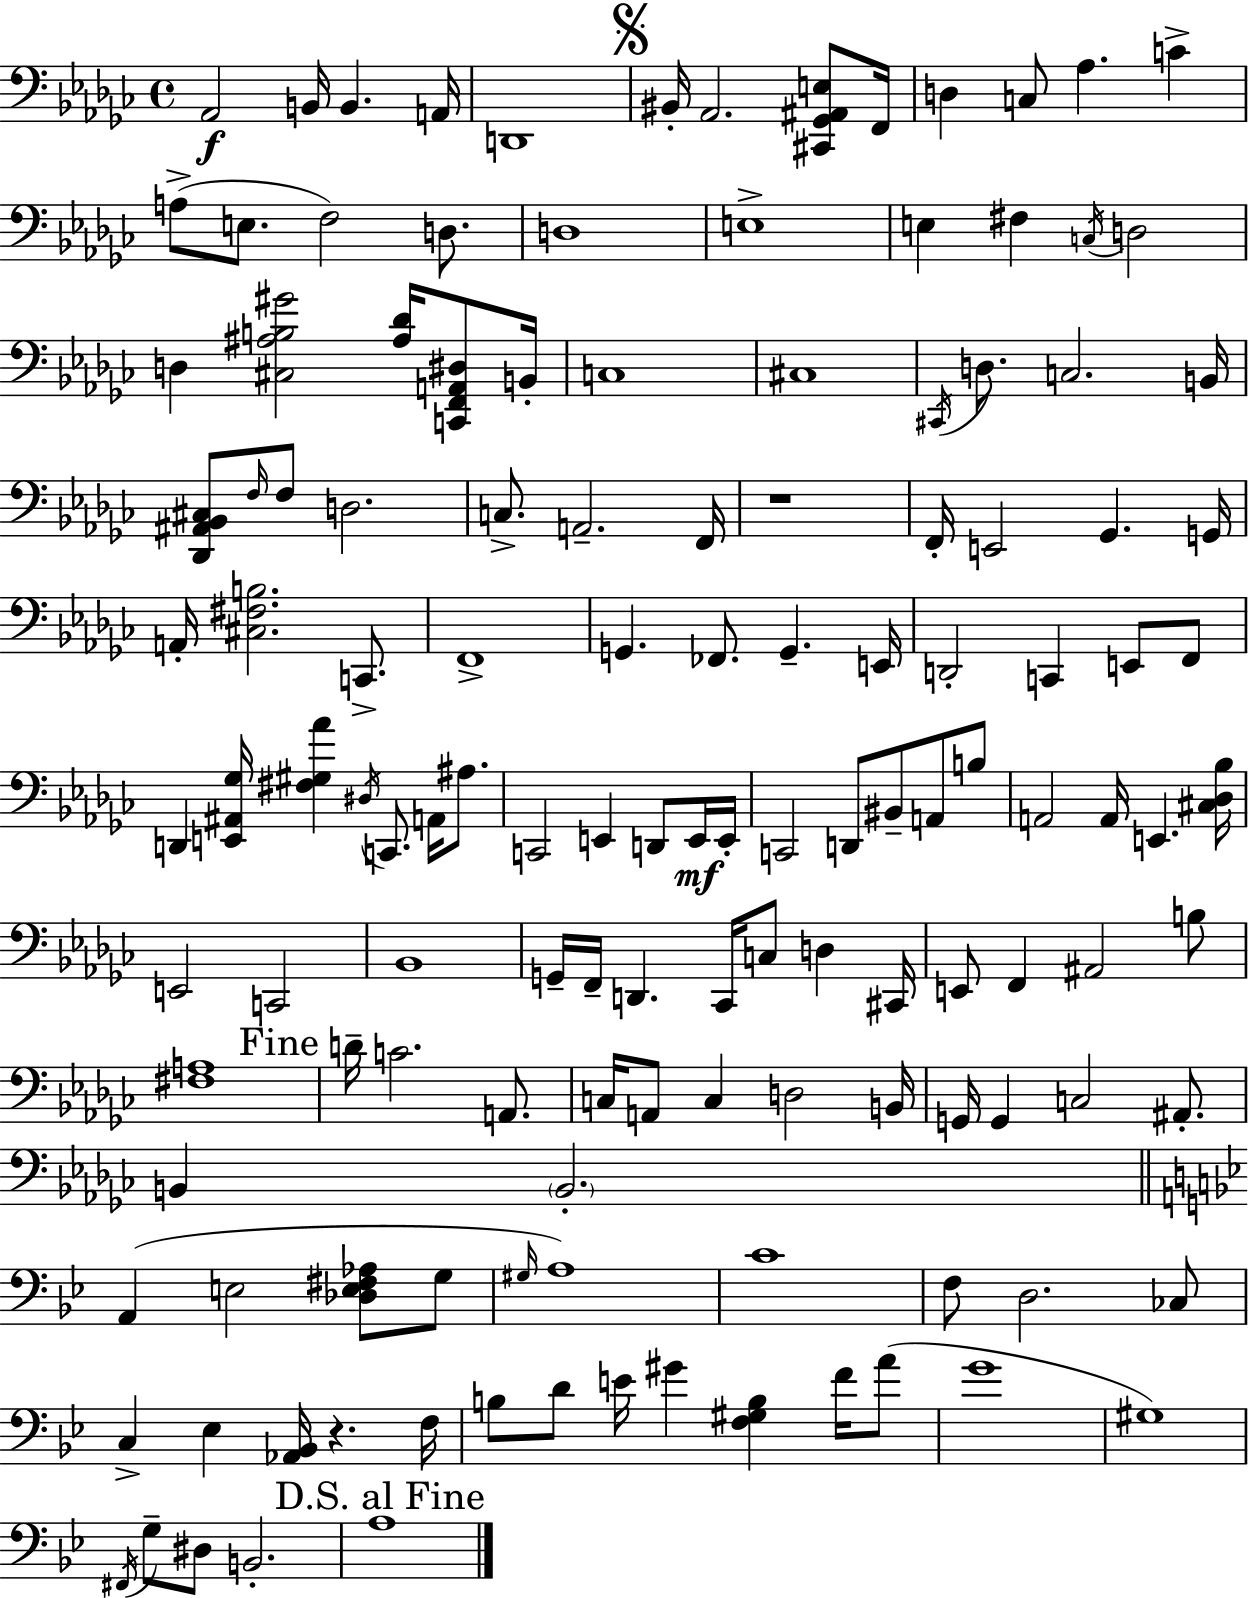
{
  \clef bass
  \time 4/4
  \defaultTimeSignature
  \key ees \minor
  aes,2\f b,16 b,4. a,16 | d,1 | \mark \markup { \musicglyph "scripts.segno" } bis,16-. aes,2. <cis, ges, ais, e>8 f,16 | d4 c8 aes4. c'4-> | \break a8->( e8. f2) d8. | d1 | e1-> | e4 fis4 \acciaccatura { c16 } d2 | \break d4 <cis ais b gis'>2 <ais des'>16 <c, f, a, dis>8 b,16-. | c1 | cis1 | \acciaccatura { cis,16 } d8. c2. b,16 | \break <des, ais, bes, cis>8 \grace { f16 } f8 d2. | c8.-> a,2.-- f,16 | r1 | f,16-. e,2 ges,4. g,16 | \break a,16-. <cis fis b>2. c,8.-> | f,1-> | g,4. fes,8. g,4.-- e,16 | d,2-. c,4 e,8 f,8 | \break d,4 <e, ais, ges>16 <fis gis aes'>4 \acciaccatura { dis16 } c,8. a,16 ais8. | c,2 e,4 d,8 e,16\mf e,16-. | c,2 d,8 bis,8-- a,8 b8 | a,2 a,16 e,4. <cis des bes>16 | \break e,2 c,2 | bes,1 | g,16-- f,16-- d,4. ces,16 c8 d4 cis,16 | e,8 f,4 ais,2 b8 | \break <fis a>1 | \once \override Score.RehearsalMark.break-visibility = #begin-of-line-invisible \once \override Score.RehearsalMark.self-alignment-X = #RIGHT \mark "Fine" d'16-- c'2. a,8. | c16 a,8 c4 d2 b,16 | g,16 g,4 c2 ais,8.-. | \break b,4 \parenthesize b,2.-. | \bar "||" \break \key bes \major a,4( e2 <des e fis aes>8 g8 | \grace { gis16 } a1) | c'1 | f8 d2. ces8 | \break c4-> ees4 <aes, bes,>16 r4. f16 | b8 d'8 e'16 gis'4 <f gis b>4 f'16 a'8( | g'1 | gis1) | \break \acciaccatura { fis,16 } g8-- dis8 b,2.-. | a1 | \once \override Score.RehearsalMark.break-visibility = #begin-of-line-invisible \once \override Score.RehearsalMark.self-alignment-X = #RIGHT \mark "D.S. al Fine" \bar "|."
}